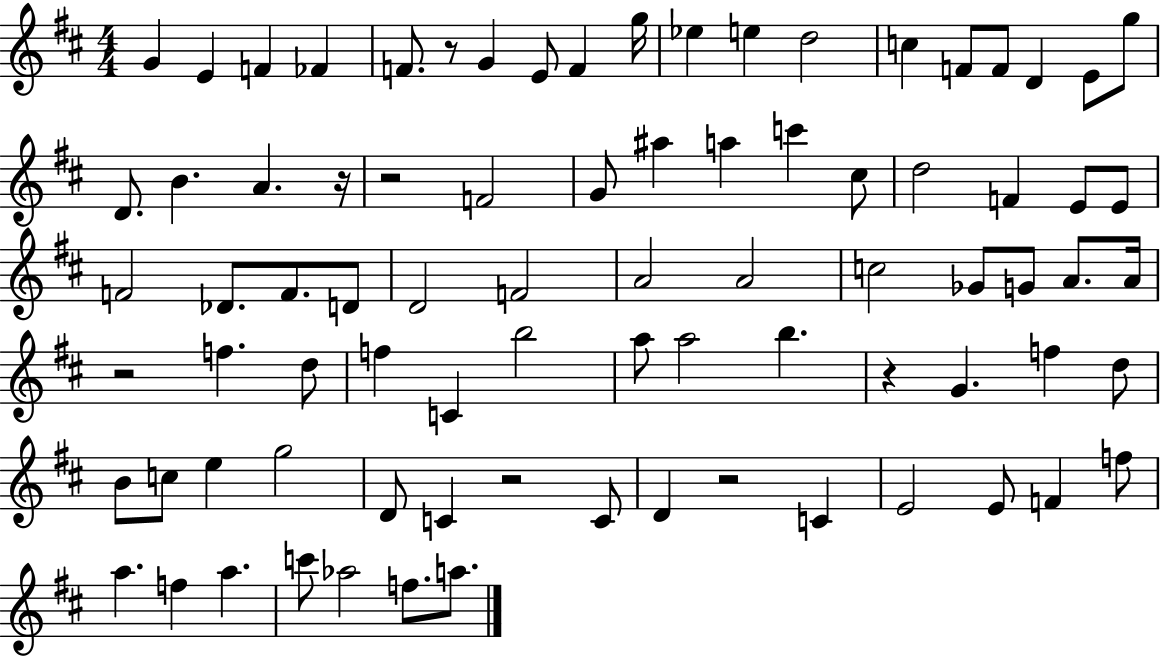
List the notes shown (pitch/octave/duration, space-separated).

G4/q E4/q F4/q Fb4/q F4/e. R/e G4/q E4/e F4/q G5/s Eb5/q E5/q D5/h C5/q F4/e F4/e D4/q E4/e G5/e D4/e. B4/q. A4/q. R/s R/h F4/h G4/e A#5/q A5/q C6/q C#5/e D5/h F4/q E4/e E4/e F4/h Db4/e. F4/e. D4/e D4/h F4/h A4/h A4/h C5/h Gb4/e G4/e A4/e. A4/s R/h F5/q. D5/e F5/q C4/q B5/h A5/e A5/h B5/q. R/q G4/q. F5/q D5/e B4/e C5/e E5/q G5/h D4/e C4/q R/h C4/e D4/q R/h C4/q E4/h E4/e F4/q F5/e A5/q. F5/q A5/q. C6/e Ab5/h F5/e. A5/e.